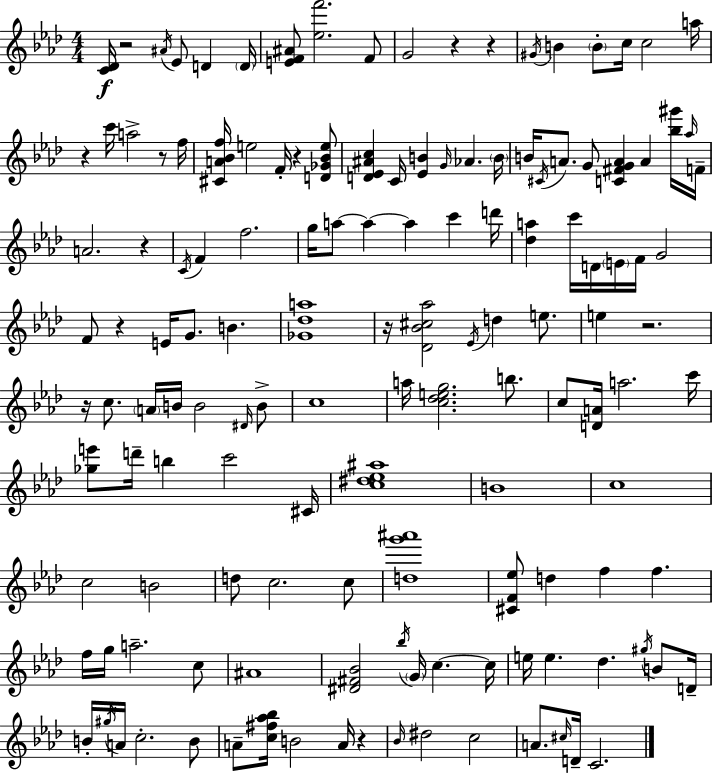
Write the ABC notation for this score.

X:1
T:
M:4/4
L:1/8
K:Fm
!f![CD]/2 z4 {/^A/2} E =D2 =D/2 | [=EF^A] [_ef']6 F | G4 z2 z2 | {/^G/2} =B2 .=B c/2 c4 =a/2 |
z2 c'/2 !accent!=a4 z f/2 | [^C=ABf]/2 =e4 .F/2 z2 [=D_GB=e] | [=DE^Ac]2 C/2 [E=B]2 {G/2} _A3 =B/2 | =B/2 {/^C/2} =A3/2 G [=C^FG=A]2 =A2 [_b^g']/2 {_a/2} !tenuto!=F/2 |
=A6 z2 | {/C/2} F2 f6 | g/2 =a- =a2- =a2 c'2 =d'/2 | [d=a]2 c'/2 =D/2 =E/2 F/2 G4 |
F z2 =E/2 G3/2 =B3 | [_Gd=a]8 | z/2 [DB^ca]4 {/E/2} =d2 =e3/2 | =e2 z6 |
z/2 c3/2 =A/2 =B/2 =B4 {^D/2} !accent!=B | c8 | =a/2 [cd=eg]6 =b3/2 | c [=D=A]/2 =a6 c'/2 |
[_g=e'] !tenuto!=d'/2 =b2 c'4 ^C/2 | [c^de^a]8 | =B8 | c8 |
c4 =B4 | =d c6 c | [=dg'^a']8 | [^CFe] =d2 f2 f3 |
f/2 g/2 !tenuto!=a6 c | ^A8 | [^D^FB]4 {/b/2} G/2 c3- c/2 | =e/2 =e3 d3 {/^g/2} =B !tenuto!=D/2 |
.=B/2 {/^g/2} =A/2 .c6 =B | !tenuto!=A [c^f_ab]/2 =B4 =A/2 z2 | {B/2} ^d4 c4 | =A3/2 {^c/2} !tenuto!=D/2 =C6 |]